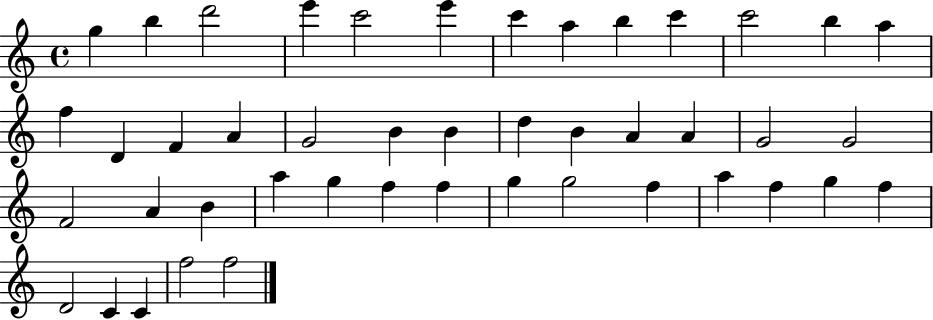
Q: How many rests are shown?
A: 0